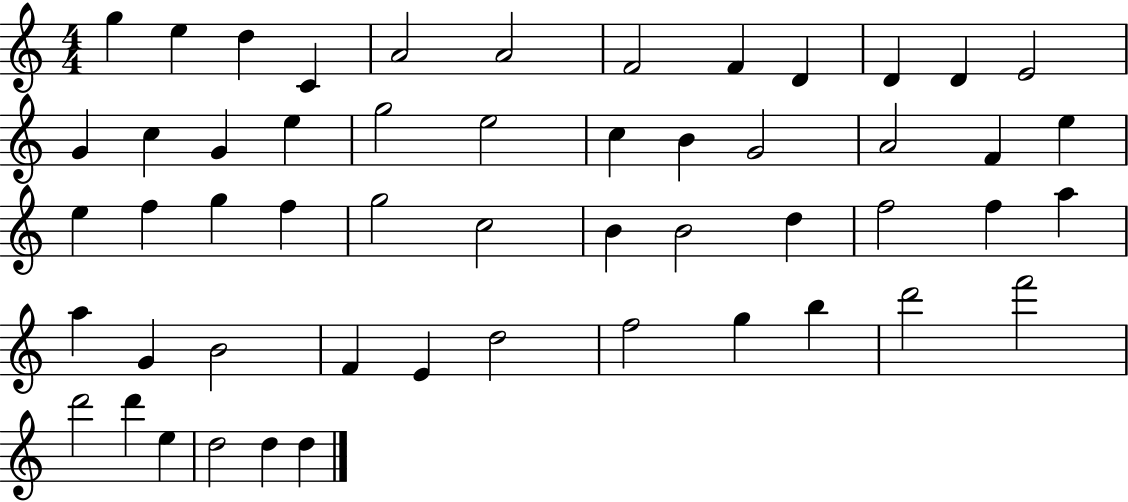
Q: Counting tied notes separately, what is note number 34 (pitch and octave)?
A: F5